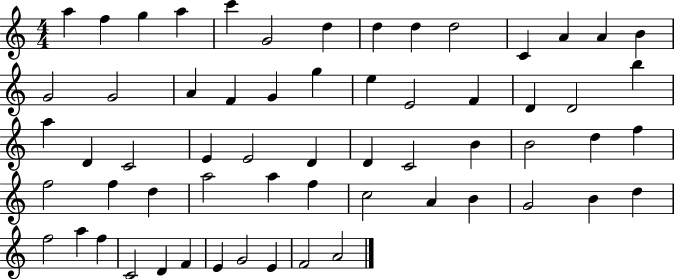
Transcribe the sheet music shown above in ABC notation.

X:1
T:
M:4/4
L:1/8
K:C
a2 f2 g2 a2 | c'2 G4 d2 | d2 d2 d4 | C2 A2 A2 B2 |
G4 G4 | A2 F2 G2 g2 | e2 E4 F2 | D2 D4 b2 |
a2 D2 C4 | E2 E4 D2 | D2 C4 B2 | B4 d2 f2 |
f4 f2 d2 | a4 a2 f2 | c4 A2 B2 | G4 B2 d2 |
f4 a2 f2 | C4 D2 F2 | E2 G4 E2 | F4 A4 |]